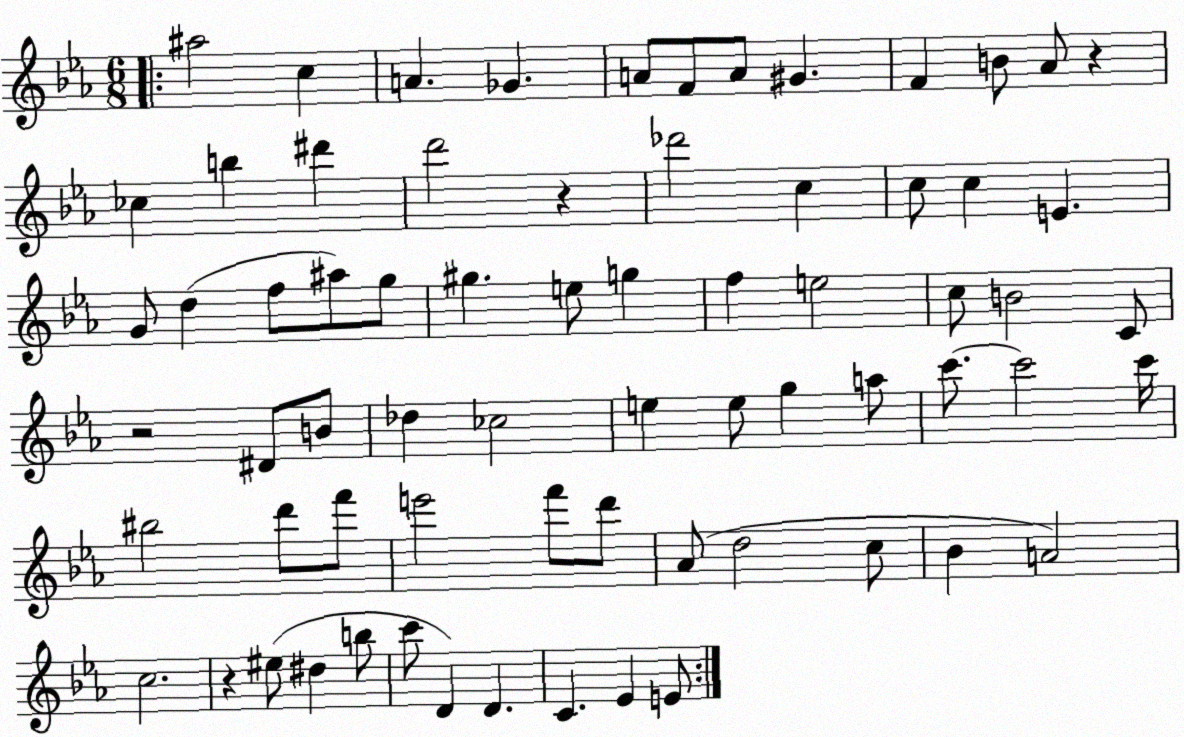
X:1
T:
M:6/8
L:1/8
K:Eb
|: ^a4 c2 | =A3 _G3 | =A F =A ^G3 | F2 =B A z2 |
_c2 =b2 ^d'2 | d'4 z2 | _d'4 c2 | c c2 =E3 |
G (d2 f ^a) g | ^g3 =e =g2 | f2 =e4 | c =B4 C |
z4 ^D =B | _d2 _c4 | =e2 =e g2 =a | c'3/2- c'4 c'/2 |
^b4 d' f' | =e'4 f' d' | (A d4 c | B2 =A4) |
c6 | z2 (^e ^d2 =b | c' D2) D3 | C3 E2 =E :|